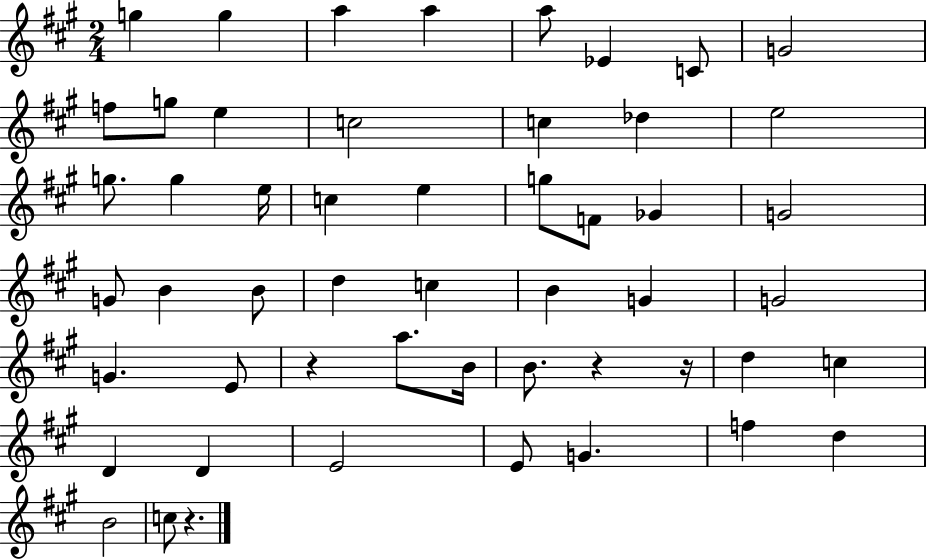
{
  \clef treble
  \numericTimeSignature
  \time 2/4
  \key a \major
  g''4 g''4 | a''4 a''4 | a''8 ees'4 c'8 | g'2 | \break f''8 g''8 e''4 | c''2 | c''4 des''4 | e''2 | \break g''8. g''4 e''16 | c''4 e''4 | g''8 f'8 ges'4 | g'2 | \break g'8 b'4 b'8 | d''4 c''4 | b'4 g'4 | g'2 | \break g'4. e'8 | r4 a''8. b'16 | b'8. r4 r16 | d''4 c''4 | \break d'4 d'4 | e'2 | e'8 g'4. | f''4 d''4 | \break b'2 | c''8 r4. | \bar "|."
}